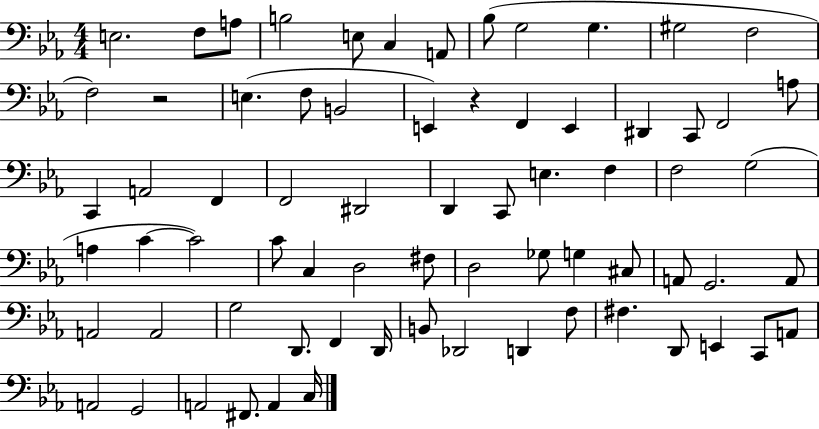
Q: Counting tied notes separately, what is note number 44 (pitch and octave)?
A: G3